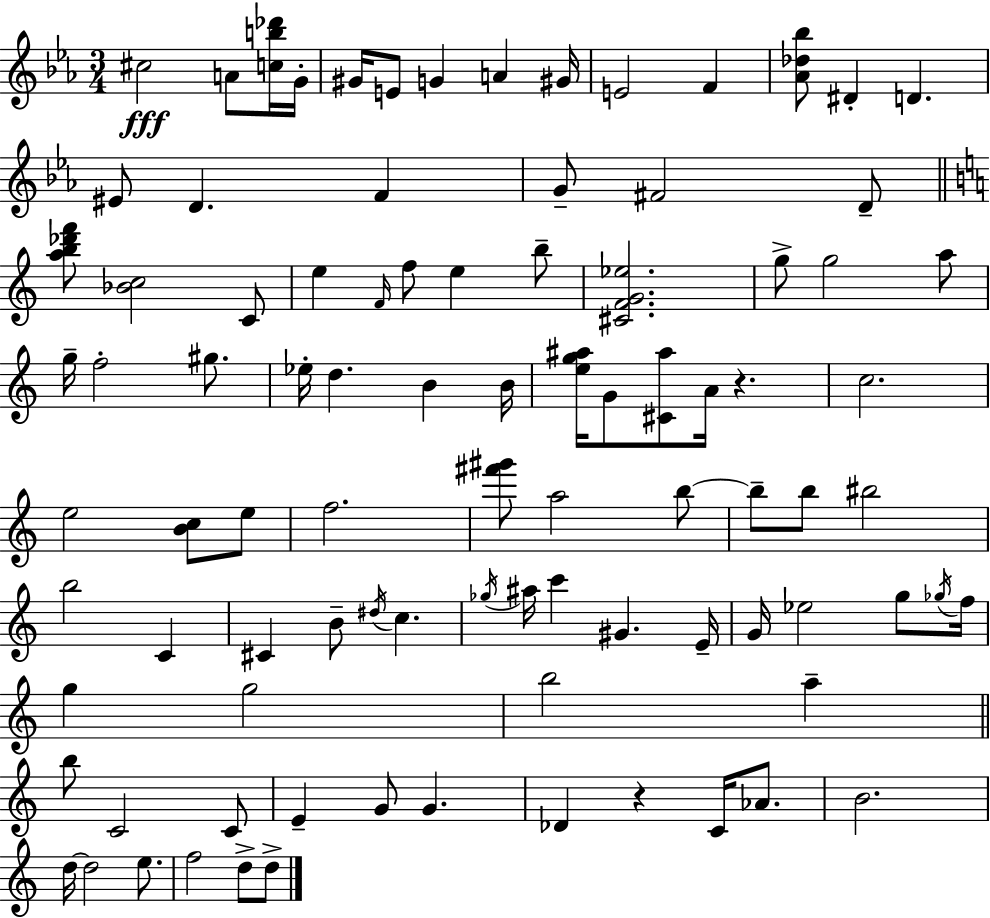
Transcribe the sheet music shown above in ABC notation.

X:1
T:
M:3/4
L:1/8
K:Cm
!fff!^c4 =A [=c=b_d']/2 .G/2 | ^G/2 =E =G2 =A2 ^G/2 | =E4 F2 | [A_db] .^D2 =D3 |
^E D3 F2 | !tenuto!G ^F4 !tenuto!D ||
K:C
[ab_d'f'] [_Bc]4 C | e2 {F/2} f e2 !tenuto!b | [^CFG_e]6 | !accent!g g4 a |
!tenuto!g/2 .f4 ^g3/2 | ._e/2 d3 B2 B/2 | [eg^a]/2 G [^C^a] =A/2 z3 | c6 |
e4 [Bc] e | f6 | [^f'^g'] a4 b- | !tenuto!b b ^b4 |
b4 C2 | ^C2 !tenuto!B {/^d/2} =c3 | {/_g/2} ^a/2 c'2 ^G3 !tenuto!E/2 | G/2 _e4 g {/_g/2} f/2 |
g2 g4 | b4 !tenuto!a2 ||
K:C
b C4 C | !tenuto!E2 G G3 | _D2 z2 C/2 _A3/2 | B6 |
d/2- d4 e3/2 | f4 !accent!d !accent!d |]